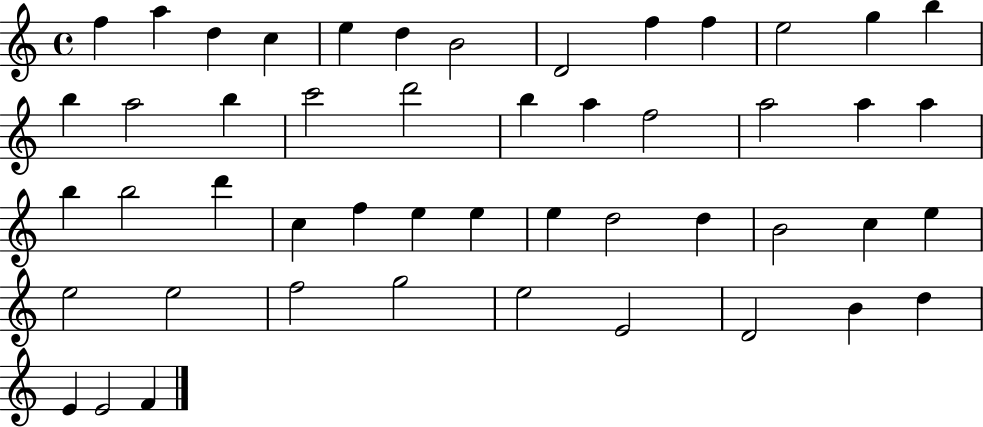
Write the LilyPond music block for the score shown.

{
  \clef treble
  \time 4/4
  \defaultTimeSignature
  \key c \major
  f''4 a''4 d''4 c''4 | e''4 d''4 b'2 | d'2 f''4 f''4 | e''2 g''4 b''4 | \break b''4 a''2 b''4 | c'''2 d'''2 | b''4 a''4 f''2 | a''2 a''4 a''4 | \break b''4 b''2 d'''4 | c''4 f''4 e''4 e''4 | e''4 d''2 d''4 | b'2 c''4 e''4 | \break e''2 e''2 | f''2 g''2 | e''2 e'2 | d'2 b'4 d''4 | \break e'4 e'2 f'4 | \bar "|."
}